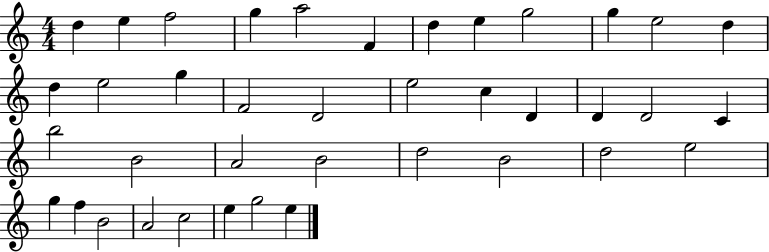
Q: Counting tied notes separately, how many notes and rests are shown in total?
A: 39